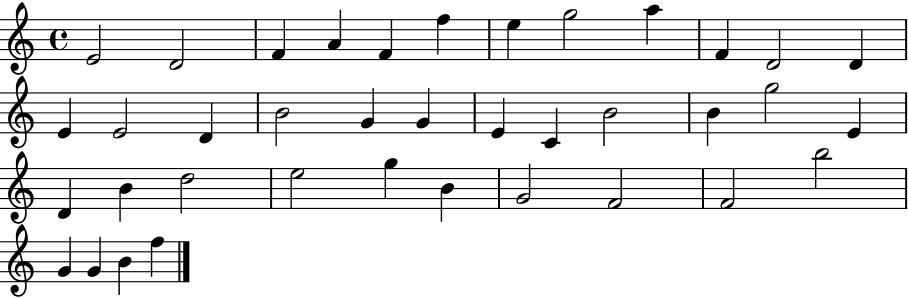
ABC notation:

X:1
T:
M:C
L:1/8
K:C
E4 D4 | F2 A2 F2 f2 | e2 g4 a2 | F2 D4 D2 |
E2 E4 D2 | B4 G2 G2 | E2 C2 B4 | B2 g4 E2 |
D2 B2 d4 | e4 g2 B2 | G4 F4 | F4 b4 |
G2 G2 B2 f2 |]